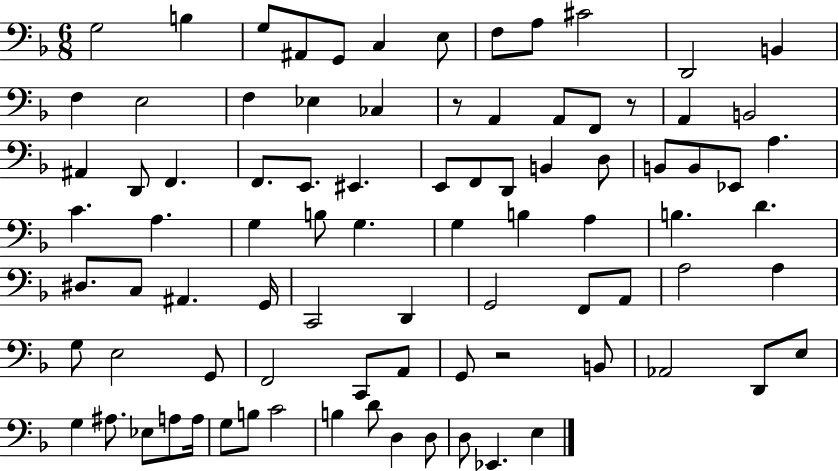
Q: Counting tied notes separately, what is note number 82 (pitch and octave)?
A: D3